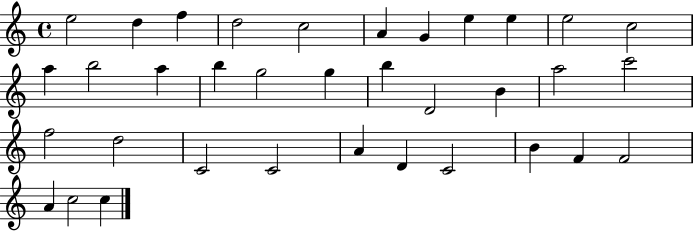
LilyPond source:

{
  \clef treble
  \time 4/4
  \defaultTimeSignature
  \key c \major
  e''2 d''4 f''4 | d''2 c''2 | a'4 g'4 e''4 e''4 | e''2 c''2 | \break a''4 b''2 a''4 | b''4 g''2 g''4 | b''4 d'2 b'4 | a''2 c'''2 | \break f''2 d''2 | c'2 c'2 | a'4 d'4 c'2 | b'4 f'4 f'2 | \break a'4 c''2 c''4 | \bar "|."
}